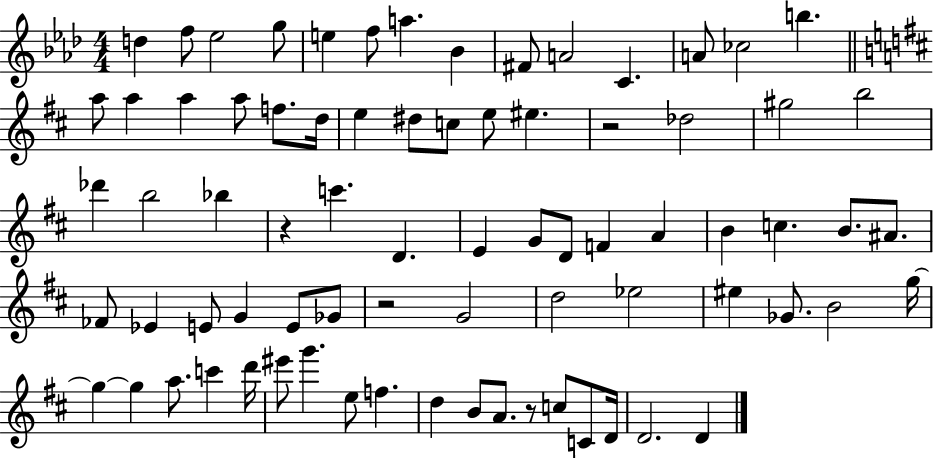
D5/q F5/e Eb5/h G5/e E5/q F5/e A5/q. Bb4/q F#4/e A4/h C4/q. A4/e Cb5/h B5/q. A5/e A5/q A5/q A5/e F5/e. D5/s E5/q D#5/e C5/e E5/e E#5/q. R/h Db5/h G#5/h B5/h Db6/q B5/h Bb5/q R/q C6/q. D4/q. E4/q G4/e D4/e F4/q A4/q B4/q C5/q. B4/e. A#4/e. Fb4/e Eb4/q E4/e G4/q E4/e Gb4/e R/h G4/h D5/h Eb5/h E#5/q Gb4/e. B4/h G5/s G5/q G5/q A5/e. C6/q D6/s E#6/e G6/q. E5/e F5/q. D5/q B4/e A4/e. R/e C5/e C4/e D4/s D4/h. D4/q